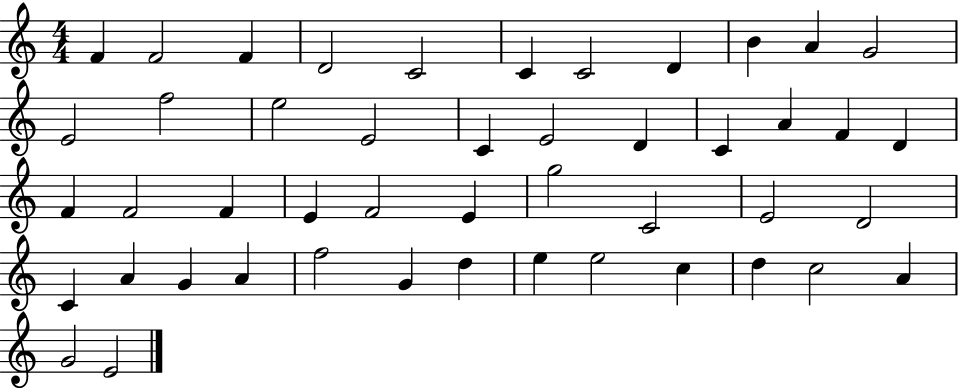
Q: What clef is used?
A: treble